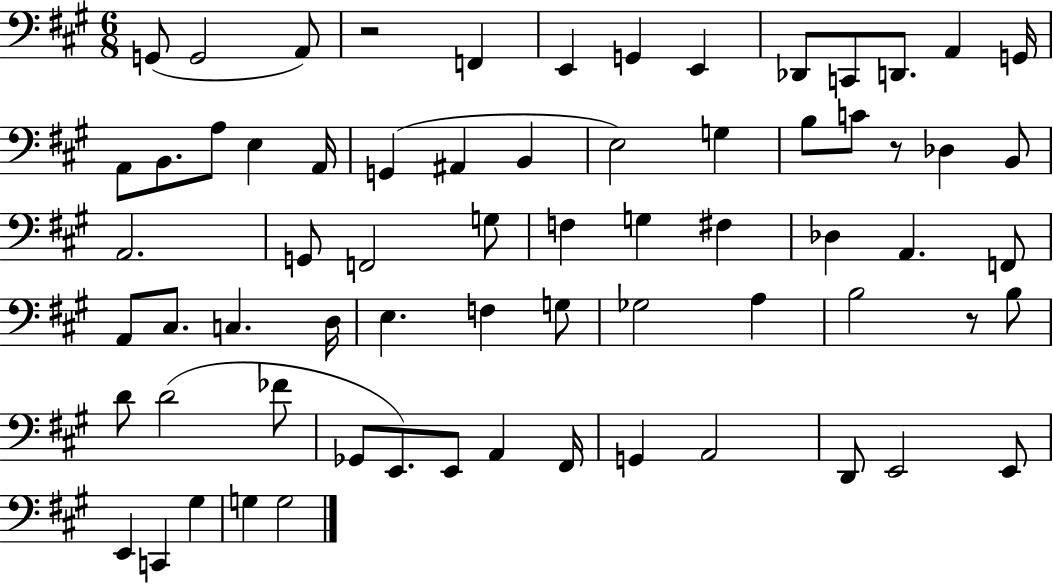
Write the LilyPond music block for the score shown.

{
  \clef bass
  \numericTimeSignature
  \time 6/8
  \key a \major
  g,8( g,2 a,8) | r2 f,4 | e,4 g,4 e,4 | des,8 c,8 d,8. a,4 g,16 | \break a,8 b,8. a8 e4 a,16 | g,4( ais,4 b,4 | e2) g4 | b8 c'8 r8 des4 b,8 | \break a,2. | g,8 f,2 g8 | f4 g4 fis4 | des4 a,4. f,8 | \break a,8 cis8. c4. d16 | e4. f4 g8 | ges2 a4 | b2 r8 b8 | \break d'8 d'2( fes'8 | ges,8 e,8.) e,8 a,4 fis,16 | g,4 a,2 | d,8 e,2 e,8 | \break e,4 c,4 gis4 | g4 g2 | \bar "|."
}